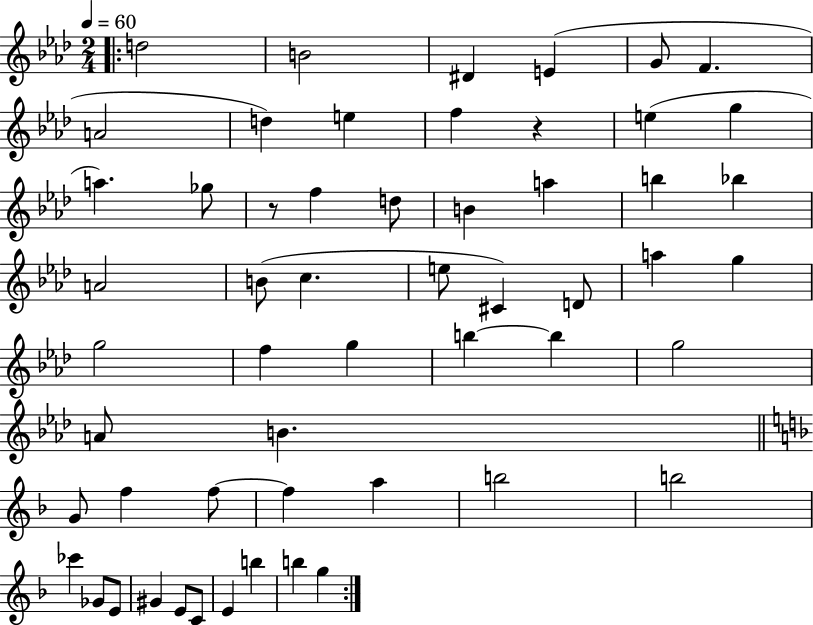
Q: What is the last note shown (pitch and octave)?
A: G5